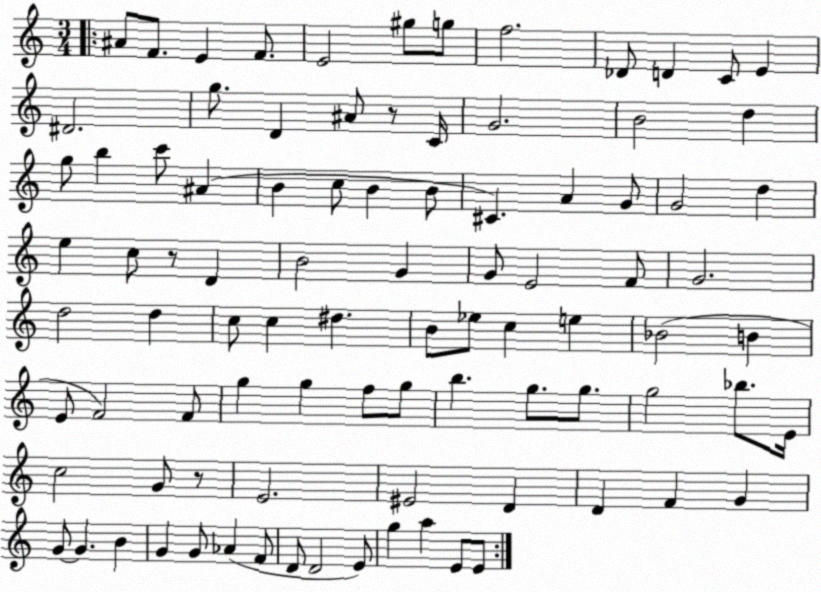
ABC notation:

X:1
T:
M:3/4
L:1/8
K:C
|: ^A F3/2 E2 F3/2 | E4 ^g =g | f6 | _D =D2 C E2 |
^D6 | g3/2 D2 ^A z C/2 | G6 | B4 d2 |
g b2 c' (^A2 | B2 c B2 B | ^C3) A2 G | G4 d2 |
e2 c z D2 | B4 G2 | G E4 F | G6 |
d4 d2 | c c2 ^d3 | B _e c2 =e2 | (_B4 =B2 |
E F4) F | g2 g2 f g | b3 g3/2 g3/2 | g4 _b3/2 E/2 |
c4 G z | E6 | ^E4 D2 | D2 F2 G2 |
G- G3 B2 | G2 G (_A2 F | D D4 E) | g2 a2 E E :|